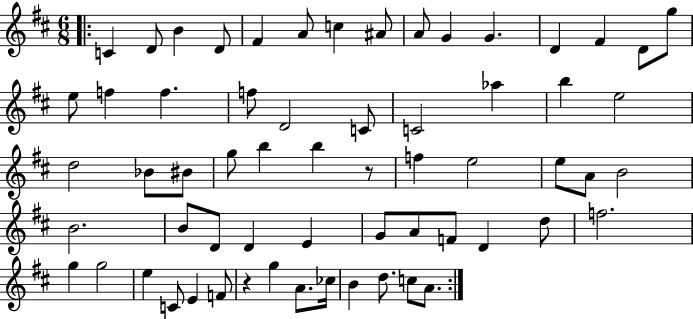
{
  \clef treble
  \numericTimeSignature
  \time 6/8
  \key d \major
  \repeat volta 2 { \bar ".|:" c'4 d'8 b'4 d'8 | fis'4 a'8 c''4 ais'8 | a'8 g'4 g'4. | d'4 fis'4 d'8 g''8 | \break e''8 f''4 f''4. | f''8 d'2 c'8 | c'2 aes''4 | b''4 e''2 | \break d''2 bes'8 bis'8 | g''8 b''4 b''4 r8 | f''4 e''2 | e''8 a'8 b'2 | \break b'2. | b'8 d'8 d'4 e'4 | g'8 a'8 f'8 d'4 d''8 | f''2. | \break g''4 g''2 | e''4 c'8 e'4 f'8 | r4 g''4 a'8. ces''16 | b'4 d''8. c''8 a'8. | \break }
}